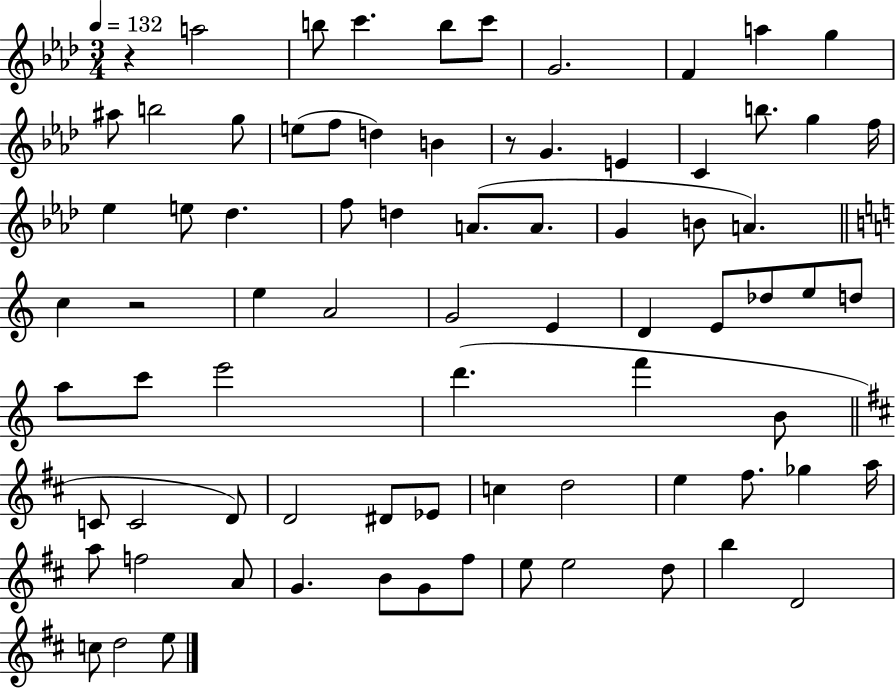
{
  \clef treble
  \numericTimeSignature
  \time 3/4
  \key aes \major
  \tempo 4 = 132
  r4 a''2 | b''8 c'''4. b''8 c'''8 | g'2. | f'4 a''4 g''4 | \break ais''8 b''2 g''8 | e''8( f''8 d''4) b'4 | r8 g'4. e'4 | c'4 b''8. g''4 f''16 | \break ees''4 e''8 des''4. | f''8 d''4 a'8.( a'8. | g'4 b'8 a'4.) | \bar "||" \break \key c \major c''4 r2 | e''4 a'2 | g'2 e'4 | d'4 e'8 des''8 e''8 d''8 | \break a''8 c'''8 e'''2 | d'''4.( f'''4 b'8 | \bar "||" \break \key d \major c'8 c'2 d'8) | d'2 dis'8 ees'8 | c''4 d''2 | e''4 fis''8. ges''4 a''16 | \break a''8 f''2 a'8 | g'4. b'8 g'8 fis''8 | e''8 e''2 d''8 | b''4 d'2 | \break c''8 d''2 e''8 | \bar "|."
}